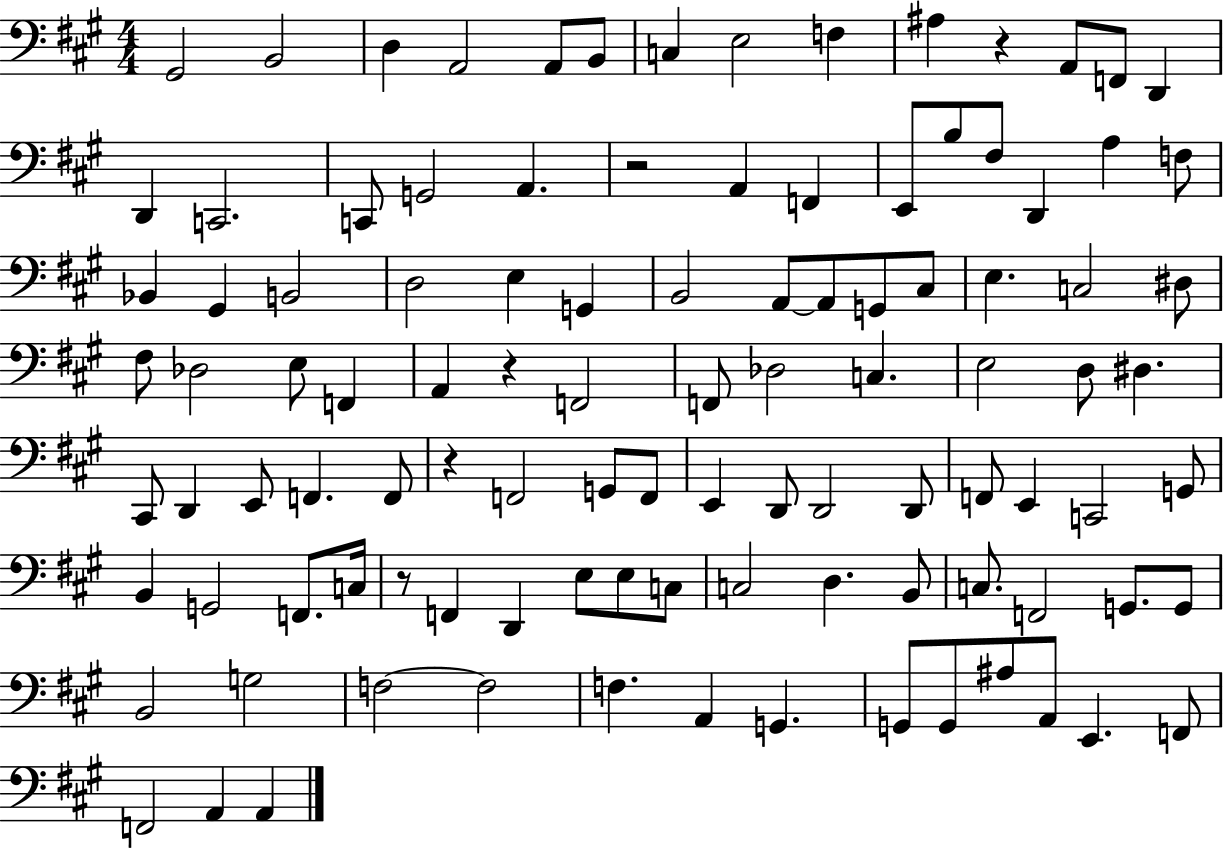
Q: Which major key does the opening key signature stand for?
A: A major